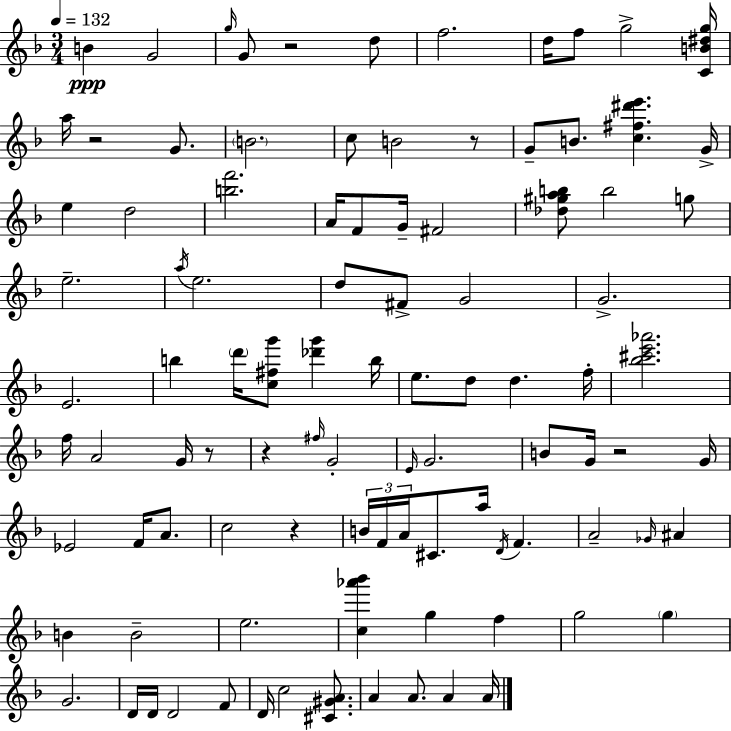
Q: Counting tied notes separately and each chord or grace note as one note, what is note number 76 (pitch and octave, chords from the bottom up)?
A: G5